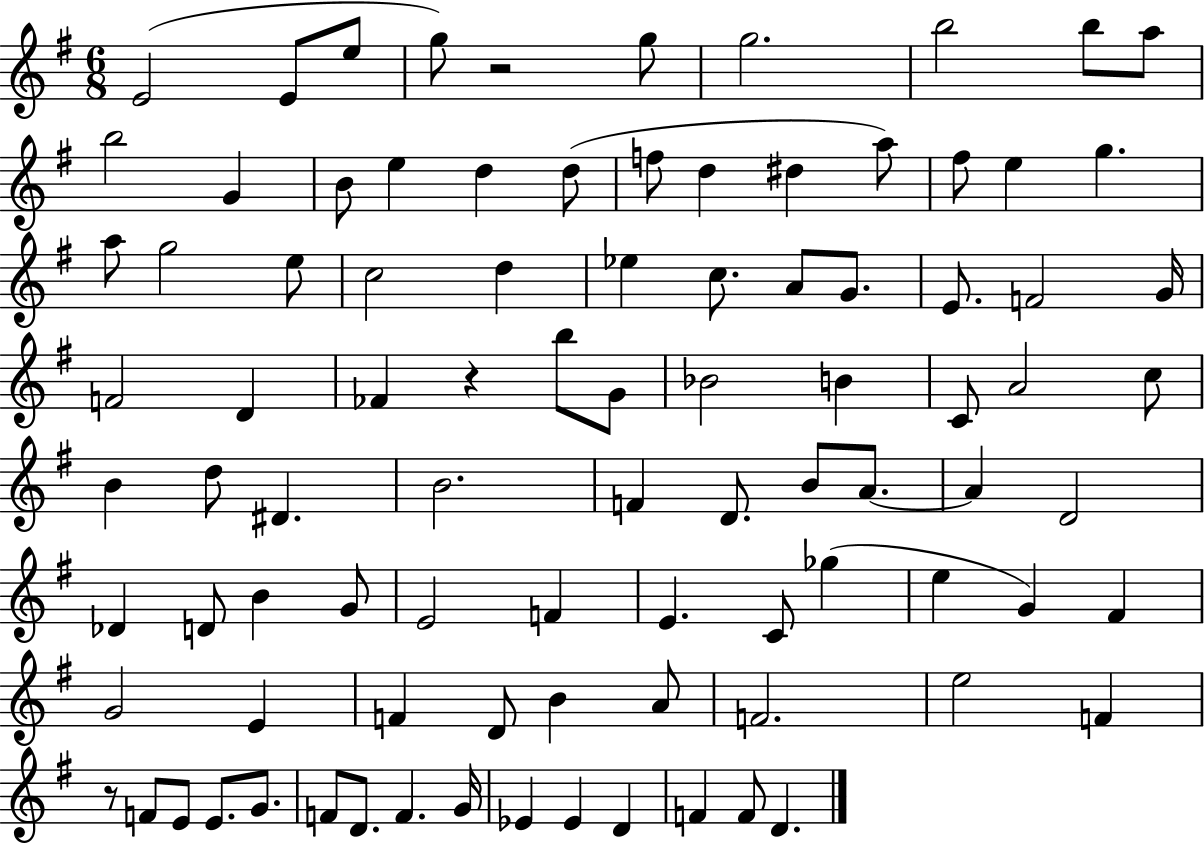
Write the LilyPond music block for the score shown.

{
  \clef treble
  \numericTimeSignature
  \time 6/8
  \key g \major
  e'2( e'8 e''8 | g''8) r2 g''8 | g''2. | b''2 b''8 a''8 | \break b''2 g'4 | b'8 e''4 d''4 d''8( | f''8 d''4 dis''4 a''8) | fis''8 e''4 g''4. | \break a''8 g''2 e''8 | c''2 d''4 | ees''4 c''8. a'8 g'8. | e'8. f'2 g'16 | \break f'2 d'4 | fes'4 r4 b''8 g'8 | bes'2 b'4 | c'8 a'2 c''8 | \break b'4 d''8 dis'4. | b'2. | f'4 d'8. b'8 a'8.~ | a'4 d'2 | \break des'4 d'8 b'4 g'8 | e'2 f'4 | e'4. c'8 ges''4( | e''4 g'4) fis'4 | \break g'2 e'4 | f'4 d'8 b'4 a'8 | f'2. | e''2 f'4 | \break r8 f'8 e'8 e'8. g'8. | f'8 d'8. f'4. g'16 | ees'4 ees'4 d'4 | f'4 f'8 d'4. | \break \bar "|."
}